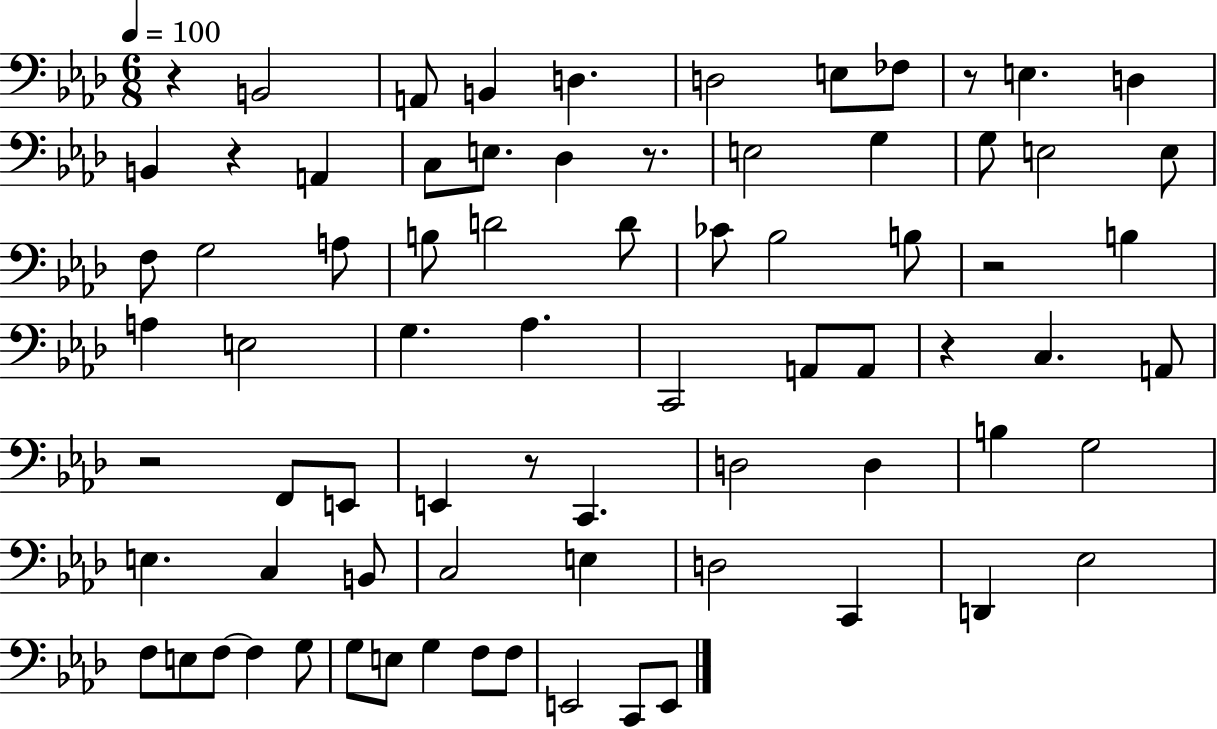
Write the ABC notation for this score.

X:1
T:
M:6/8
L:1/8
Q:1/4=100
K:Ab clef=bass
z2 =B,,4 | =A,, =B,,2 =D,3 | =D,4 =E, _F, | z =E,3 =D,2 |
=B,,2 z2 =A,,2 | C, =E,3/2 D,2 z3/2 | =E,4 G,2 | G, =E,4 =E, |
F, G,4 =A, | =B, =D4 =D | _C B,4 =B, | z4 =B,2 |
=A,2 =E,4 | G,3 A,3 | C,,4 =A,, =A,, | z2 C,3 =A,, |
z4 F,, =E,, | =E,,2 z C,,3 | =D,4 =D,2 | =B,2 G,4 |
=E,3 C,2 =B,, | C,4 =E,2 | =D,4 C,,2 | =D,,2 E,4 |
F, =E, F,- F,2 G, | G, =E, G,2 F, F, | =E,,4 C,, =E,, |]